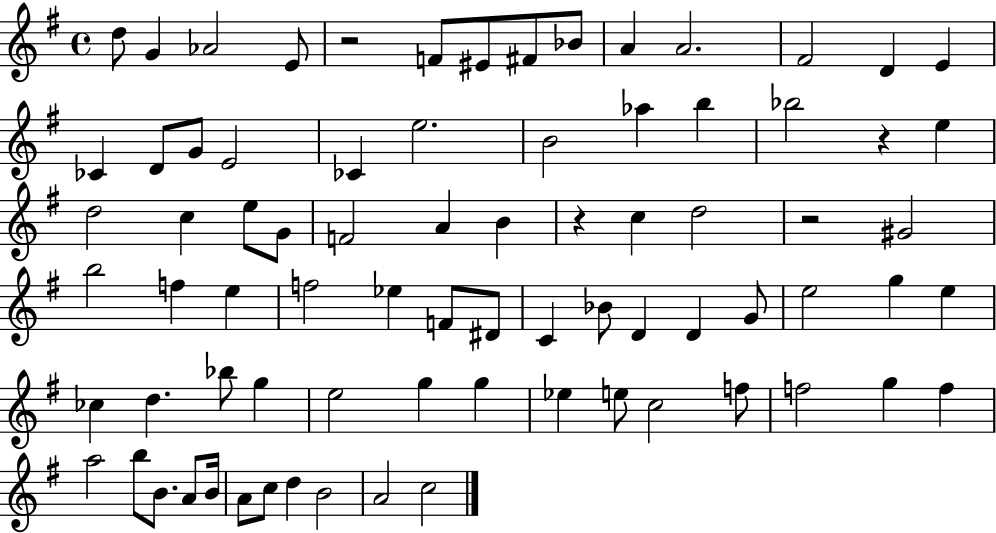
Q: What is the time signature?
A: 4/4